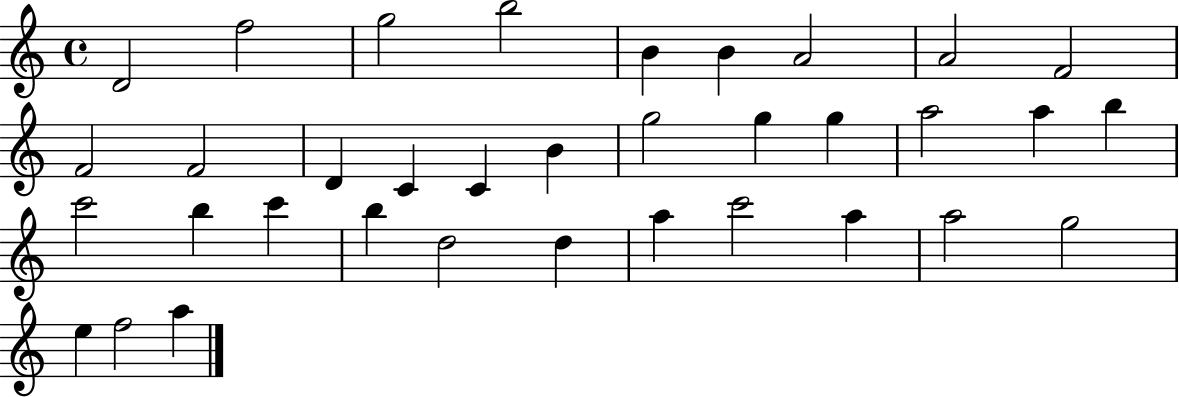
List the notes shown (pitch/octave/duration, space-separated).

D4/h F5/h G5/h B5/h B4/q B4/q A4/h A4/h F4/h F4/h F4/h D4/q C4/q C4/q B4/q G5/h G5/q G5/q A5/h A5/q B5/q C6/h B5/q C6/q B5/q D5/h D5/q A5/q C6/h A5/q A5/h G5/h E5/q F5/h A5/q